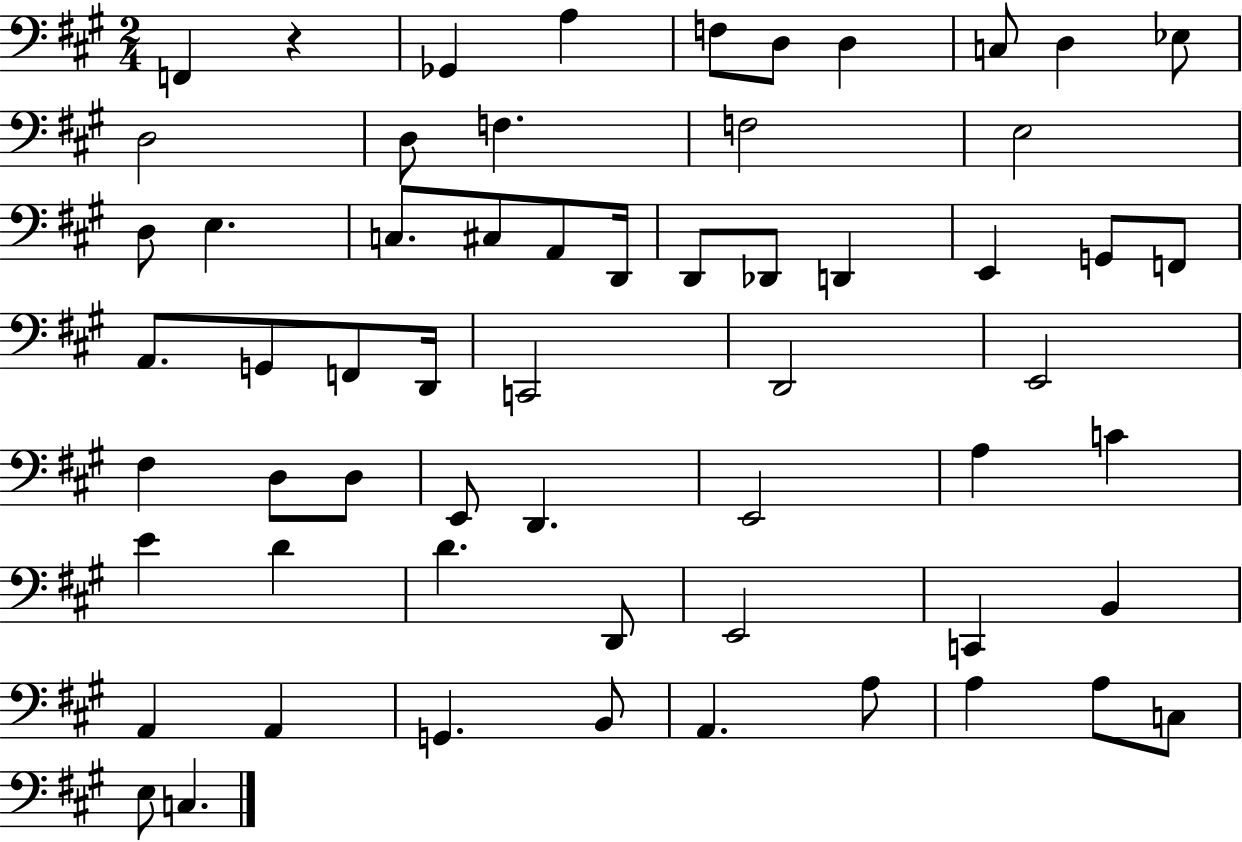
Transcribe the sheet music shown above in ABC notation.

X:1
T:
M:2/4
L:1/8
K:A clef=bass
=F,,2 z2 | _G,,2 A,2 | =F, D, D,2 | =C, D,2 _E, |
D,4 | D, =F,3 | =F,4 | E,4 |
D, E,3 | =C,3/2 ^C, A,, D,,/2 | D,, _D,, =D,,2 | E,,2 =G,, =F,, |
A,,3/2 =G,, =F,, D,,/2 | =C,,4 | D,,4 | E,,4 |
F,2 D, D, | E,, D,,3 | E,,4 | A,2 =C2 |
E2 D2 | D3 D,, | E,,4 | =C,,2 B,,2 |
A,,2 A,,2 | =G,,3 B,, | A,,3 A, | A,2 A, =C, |
E, =C,3 |]